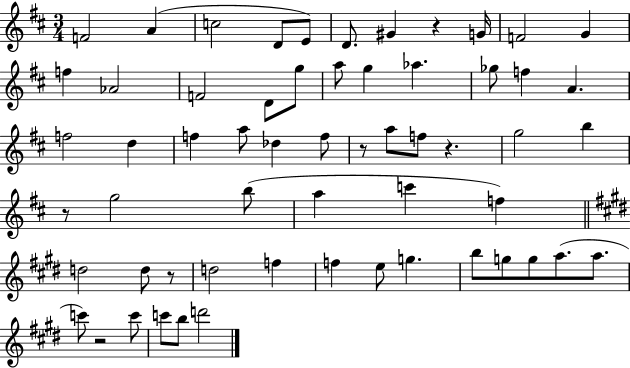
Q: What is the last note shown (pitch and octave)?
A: D6